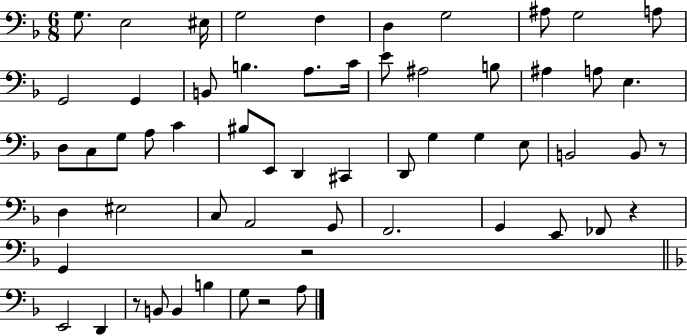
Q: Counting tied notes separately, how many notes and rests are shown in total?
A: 59